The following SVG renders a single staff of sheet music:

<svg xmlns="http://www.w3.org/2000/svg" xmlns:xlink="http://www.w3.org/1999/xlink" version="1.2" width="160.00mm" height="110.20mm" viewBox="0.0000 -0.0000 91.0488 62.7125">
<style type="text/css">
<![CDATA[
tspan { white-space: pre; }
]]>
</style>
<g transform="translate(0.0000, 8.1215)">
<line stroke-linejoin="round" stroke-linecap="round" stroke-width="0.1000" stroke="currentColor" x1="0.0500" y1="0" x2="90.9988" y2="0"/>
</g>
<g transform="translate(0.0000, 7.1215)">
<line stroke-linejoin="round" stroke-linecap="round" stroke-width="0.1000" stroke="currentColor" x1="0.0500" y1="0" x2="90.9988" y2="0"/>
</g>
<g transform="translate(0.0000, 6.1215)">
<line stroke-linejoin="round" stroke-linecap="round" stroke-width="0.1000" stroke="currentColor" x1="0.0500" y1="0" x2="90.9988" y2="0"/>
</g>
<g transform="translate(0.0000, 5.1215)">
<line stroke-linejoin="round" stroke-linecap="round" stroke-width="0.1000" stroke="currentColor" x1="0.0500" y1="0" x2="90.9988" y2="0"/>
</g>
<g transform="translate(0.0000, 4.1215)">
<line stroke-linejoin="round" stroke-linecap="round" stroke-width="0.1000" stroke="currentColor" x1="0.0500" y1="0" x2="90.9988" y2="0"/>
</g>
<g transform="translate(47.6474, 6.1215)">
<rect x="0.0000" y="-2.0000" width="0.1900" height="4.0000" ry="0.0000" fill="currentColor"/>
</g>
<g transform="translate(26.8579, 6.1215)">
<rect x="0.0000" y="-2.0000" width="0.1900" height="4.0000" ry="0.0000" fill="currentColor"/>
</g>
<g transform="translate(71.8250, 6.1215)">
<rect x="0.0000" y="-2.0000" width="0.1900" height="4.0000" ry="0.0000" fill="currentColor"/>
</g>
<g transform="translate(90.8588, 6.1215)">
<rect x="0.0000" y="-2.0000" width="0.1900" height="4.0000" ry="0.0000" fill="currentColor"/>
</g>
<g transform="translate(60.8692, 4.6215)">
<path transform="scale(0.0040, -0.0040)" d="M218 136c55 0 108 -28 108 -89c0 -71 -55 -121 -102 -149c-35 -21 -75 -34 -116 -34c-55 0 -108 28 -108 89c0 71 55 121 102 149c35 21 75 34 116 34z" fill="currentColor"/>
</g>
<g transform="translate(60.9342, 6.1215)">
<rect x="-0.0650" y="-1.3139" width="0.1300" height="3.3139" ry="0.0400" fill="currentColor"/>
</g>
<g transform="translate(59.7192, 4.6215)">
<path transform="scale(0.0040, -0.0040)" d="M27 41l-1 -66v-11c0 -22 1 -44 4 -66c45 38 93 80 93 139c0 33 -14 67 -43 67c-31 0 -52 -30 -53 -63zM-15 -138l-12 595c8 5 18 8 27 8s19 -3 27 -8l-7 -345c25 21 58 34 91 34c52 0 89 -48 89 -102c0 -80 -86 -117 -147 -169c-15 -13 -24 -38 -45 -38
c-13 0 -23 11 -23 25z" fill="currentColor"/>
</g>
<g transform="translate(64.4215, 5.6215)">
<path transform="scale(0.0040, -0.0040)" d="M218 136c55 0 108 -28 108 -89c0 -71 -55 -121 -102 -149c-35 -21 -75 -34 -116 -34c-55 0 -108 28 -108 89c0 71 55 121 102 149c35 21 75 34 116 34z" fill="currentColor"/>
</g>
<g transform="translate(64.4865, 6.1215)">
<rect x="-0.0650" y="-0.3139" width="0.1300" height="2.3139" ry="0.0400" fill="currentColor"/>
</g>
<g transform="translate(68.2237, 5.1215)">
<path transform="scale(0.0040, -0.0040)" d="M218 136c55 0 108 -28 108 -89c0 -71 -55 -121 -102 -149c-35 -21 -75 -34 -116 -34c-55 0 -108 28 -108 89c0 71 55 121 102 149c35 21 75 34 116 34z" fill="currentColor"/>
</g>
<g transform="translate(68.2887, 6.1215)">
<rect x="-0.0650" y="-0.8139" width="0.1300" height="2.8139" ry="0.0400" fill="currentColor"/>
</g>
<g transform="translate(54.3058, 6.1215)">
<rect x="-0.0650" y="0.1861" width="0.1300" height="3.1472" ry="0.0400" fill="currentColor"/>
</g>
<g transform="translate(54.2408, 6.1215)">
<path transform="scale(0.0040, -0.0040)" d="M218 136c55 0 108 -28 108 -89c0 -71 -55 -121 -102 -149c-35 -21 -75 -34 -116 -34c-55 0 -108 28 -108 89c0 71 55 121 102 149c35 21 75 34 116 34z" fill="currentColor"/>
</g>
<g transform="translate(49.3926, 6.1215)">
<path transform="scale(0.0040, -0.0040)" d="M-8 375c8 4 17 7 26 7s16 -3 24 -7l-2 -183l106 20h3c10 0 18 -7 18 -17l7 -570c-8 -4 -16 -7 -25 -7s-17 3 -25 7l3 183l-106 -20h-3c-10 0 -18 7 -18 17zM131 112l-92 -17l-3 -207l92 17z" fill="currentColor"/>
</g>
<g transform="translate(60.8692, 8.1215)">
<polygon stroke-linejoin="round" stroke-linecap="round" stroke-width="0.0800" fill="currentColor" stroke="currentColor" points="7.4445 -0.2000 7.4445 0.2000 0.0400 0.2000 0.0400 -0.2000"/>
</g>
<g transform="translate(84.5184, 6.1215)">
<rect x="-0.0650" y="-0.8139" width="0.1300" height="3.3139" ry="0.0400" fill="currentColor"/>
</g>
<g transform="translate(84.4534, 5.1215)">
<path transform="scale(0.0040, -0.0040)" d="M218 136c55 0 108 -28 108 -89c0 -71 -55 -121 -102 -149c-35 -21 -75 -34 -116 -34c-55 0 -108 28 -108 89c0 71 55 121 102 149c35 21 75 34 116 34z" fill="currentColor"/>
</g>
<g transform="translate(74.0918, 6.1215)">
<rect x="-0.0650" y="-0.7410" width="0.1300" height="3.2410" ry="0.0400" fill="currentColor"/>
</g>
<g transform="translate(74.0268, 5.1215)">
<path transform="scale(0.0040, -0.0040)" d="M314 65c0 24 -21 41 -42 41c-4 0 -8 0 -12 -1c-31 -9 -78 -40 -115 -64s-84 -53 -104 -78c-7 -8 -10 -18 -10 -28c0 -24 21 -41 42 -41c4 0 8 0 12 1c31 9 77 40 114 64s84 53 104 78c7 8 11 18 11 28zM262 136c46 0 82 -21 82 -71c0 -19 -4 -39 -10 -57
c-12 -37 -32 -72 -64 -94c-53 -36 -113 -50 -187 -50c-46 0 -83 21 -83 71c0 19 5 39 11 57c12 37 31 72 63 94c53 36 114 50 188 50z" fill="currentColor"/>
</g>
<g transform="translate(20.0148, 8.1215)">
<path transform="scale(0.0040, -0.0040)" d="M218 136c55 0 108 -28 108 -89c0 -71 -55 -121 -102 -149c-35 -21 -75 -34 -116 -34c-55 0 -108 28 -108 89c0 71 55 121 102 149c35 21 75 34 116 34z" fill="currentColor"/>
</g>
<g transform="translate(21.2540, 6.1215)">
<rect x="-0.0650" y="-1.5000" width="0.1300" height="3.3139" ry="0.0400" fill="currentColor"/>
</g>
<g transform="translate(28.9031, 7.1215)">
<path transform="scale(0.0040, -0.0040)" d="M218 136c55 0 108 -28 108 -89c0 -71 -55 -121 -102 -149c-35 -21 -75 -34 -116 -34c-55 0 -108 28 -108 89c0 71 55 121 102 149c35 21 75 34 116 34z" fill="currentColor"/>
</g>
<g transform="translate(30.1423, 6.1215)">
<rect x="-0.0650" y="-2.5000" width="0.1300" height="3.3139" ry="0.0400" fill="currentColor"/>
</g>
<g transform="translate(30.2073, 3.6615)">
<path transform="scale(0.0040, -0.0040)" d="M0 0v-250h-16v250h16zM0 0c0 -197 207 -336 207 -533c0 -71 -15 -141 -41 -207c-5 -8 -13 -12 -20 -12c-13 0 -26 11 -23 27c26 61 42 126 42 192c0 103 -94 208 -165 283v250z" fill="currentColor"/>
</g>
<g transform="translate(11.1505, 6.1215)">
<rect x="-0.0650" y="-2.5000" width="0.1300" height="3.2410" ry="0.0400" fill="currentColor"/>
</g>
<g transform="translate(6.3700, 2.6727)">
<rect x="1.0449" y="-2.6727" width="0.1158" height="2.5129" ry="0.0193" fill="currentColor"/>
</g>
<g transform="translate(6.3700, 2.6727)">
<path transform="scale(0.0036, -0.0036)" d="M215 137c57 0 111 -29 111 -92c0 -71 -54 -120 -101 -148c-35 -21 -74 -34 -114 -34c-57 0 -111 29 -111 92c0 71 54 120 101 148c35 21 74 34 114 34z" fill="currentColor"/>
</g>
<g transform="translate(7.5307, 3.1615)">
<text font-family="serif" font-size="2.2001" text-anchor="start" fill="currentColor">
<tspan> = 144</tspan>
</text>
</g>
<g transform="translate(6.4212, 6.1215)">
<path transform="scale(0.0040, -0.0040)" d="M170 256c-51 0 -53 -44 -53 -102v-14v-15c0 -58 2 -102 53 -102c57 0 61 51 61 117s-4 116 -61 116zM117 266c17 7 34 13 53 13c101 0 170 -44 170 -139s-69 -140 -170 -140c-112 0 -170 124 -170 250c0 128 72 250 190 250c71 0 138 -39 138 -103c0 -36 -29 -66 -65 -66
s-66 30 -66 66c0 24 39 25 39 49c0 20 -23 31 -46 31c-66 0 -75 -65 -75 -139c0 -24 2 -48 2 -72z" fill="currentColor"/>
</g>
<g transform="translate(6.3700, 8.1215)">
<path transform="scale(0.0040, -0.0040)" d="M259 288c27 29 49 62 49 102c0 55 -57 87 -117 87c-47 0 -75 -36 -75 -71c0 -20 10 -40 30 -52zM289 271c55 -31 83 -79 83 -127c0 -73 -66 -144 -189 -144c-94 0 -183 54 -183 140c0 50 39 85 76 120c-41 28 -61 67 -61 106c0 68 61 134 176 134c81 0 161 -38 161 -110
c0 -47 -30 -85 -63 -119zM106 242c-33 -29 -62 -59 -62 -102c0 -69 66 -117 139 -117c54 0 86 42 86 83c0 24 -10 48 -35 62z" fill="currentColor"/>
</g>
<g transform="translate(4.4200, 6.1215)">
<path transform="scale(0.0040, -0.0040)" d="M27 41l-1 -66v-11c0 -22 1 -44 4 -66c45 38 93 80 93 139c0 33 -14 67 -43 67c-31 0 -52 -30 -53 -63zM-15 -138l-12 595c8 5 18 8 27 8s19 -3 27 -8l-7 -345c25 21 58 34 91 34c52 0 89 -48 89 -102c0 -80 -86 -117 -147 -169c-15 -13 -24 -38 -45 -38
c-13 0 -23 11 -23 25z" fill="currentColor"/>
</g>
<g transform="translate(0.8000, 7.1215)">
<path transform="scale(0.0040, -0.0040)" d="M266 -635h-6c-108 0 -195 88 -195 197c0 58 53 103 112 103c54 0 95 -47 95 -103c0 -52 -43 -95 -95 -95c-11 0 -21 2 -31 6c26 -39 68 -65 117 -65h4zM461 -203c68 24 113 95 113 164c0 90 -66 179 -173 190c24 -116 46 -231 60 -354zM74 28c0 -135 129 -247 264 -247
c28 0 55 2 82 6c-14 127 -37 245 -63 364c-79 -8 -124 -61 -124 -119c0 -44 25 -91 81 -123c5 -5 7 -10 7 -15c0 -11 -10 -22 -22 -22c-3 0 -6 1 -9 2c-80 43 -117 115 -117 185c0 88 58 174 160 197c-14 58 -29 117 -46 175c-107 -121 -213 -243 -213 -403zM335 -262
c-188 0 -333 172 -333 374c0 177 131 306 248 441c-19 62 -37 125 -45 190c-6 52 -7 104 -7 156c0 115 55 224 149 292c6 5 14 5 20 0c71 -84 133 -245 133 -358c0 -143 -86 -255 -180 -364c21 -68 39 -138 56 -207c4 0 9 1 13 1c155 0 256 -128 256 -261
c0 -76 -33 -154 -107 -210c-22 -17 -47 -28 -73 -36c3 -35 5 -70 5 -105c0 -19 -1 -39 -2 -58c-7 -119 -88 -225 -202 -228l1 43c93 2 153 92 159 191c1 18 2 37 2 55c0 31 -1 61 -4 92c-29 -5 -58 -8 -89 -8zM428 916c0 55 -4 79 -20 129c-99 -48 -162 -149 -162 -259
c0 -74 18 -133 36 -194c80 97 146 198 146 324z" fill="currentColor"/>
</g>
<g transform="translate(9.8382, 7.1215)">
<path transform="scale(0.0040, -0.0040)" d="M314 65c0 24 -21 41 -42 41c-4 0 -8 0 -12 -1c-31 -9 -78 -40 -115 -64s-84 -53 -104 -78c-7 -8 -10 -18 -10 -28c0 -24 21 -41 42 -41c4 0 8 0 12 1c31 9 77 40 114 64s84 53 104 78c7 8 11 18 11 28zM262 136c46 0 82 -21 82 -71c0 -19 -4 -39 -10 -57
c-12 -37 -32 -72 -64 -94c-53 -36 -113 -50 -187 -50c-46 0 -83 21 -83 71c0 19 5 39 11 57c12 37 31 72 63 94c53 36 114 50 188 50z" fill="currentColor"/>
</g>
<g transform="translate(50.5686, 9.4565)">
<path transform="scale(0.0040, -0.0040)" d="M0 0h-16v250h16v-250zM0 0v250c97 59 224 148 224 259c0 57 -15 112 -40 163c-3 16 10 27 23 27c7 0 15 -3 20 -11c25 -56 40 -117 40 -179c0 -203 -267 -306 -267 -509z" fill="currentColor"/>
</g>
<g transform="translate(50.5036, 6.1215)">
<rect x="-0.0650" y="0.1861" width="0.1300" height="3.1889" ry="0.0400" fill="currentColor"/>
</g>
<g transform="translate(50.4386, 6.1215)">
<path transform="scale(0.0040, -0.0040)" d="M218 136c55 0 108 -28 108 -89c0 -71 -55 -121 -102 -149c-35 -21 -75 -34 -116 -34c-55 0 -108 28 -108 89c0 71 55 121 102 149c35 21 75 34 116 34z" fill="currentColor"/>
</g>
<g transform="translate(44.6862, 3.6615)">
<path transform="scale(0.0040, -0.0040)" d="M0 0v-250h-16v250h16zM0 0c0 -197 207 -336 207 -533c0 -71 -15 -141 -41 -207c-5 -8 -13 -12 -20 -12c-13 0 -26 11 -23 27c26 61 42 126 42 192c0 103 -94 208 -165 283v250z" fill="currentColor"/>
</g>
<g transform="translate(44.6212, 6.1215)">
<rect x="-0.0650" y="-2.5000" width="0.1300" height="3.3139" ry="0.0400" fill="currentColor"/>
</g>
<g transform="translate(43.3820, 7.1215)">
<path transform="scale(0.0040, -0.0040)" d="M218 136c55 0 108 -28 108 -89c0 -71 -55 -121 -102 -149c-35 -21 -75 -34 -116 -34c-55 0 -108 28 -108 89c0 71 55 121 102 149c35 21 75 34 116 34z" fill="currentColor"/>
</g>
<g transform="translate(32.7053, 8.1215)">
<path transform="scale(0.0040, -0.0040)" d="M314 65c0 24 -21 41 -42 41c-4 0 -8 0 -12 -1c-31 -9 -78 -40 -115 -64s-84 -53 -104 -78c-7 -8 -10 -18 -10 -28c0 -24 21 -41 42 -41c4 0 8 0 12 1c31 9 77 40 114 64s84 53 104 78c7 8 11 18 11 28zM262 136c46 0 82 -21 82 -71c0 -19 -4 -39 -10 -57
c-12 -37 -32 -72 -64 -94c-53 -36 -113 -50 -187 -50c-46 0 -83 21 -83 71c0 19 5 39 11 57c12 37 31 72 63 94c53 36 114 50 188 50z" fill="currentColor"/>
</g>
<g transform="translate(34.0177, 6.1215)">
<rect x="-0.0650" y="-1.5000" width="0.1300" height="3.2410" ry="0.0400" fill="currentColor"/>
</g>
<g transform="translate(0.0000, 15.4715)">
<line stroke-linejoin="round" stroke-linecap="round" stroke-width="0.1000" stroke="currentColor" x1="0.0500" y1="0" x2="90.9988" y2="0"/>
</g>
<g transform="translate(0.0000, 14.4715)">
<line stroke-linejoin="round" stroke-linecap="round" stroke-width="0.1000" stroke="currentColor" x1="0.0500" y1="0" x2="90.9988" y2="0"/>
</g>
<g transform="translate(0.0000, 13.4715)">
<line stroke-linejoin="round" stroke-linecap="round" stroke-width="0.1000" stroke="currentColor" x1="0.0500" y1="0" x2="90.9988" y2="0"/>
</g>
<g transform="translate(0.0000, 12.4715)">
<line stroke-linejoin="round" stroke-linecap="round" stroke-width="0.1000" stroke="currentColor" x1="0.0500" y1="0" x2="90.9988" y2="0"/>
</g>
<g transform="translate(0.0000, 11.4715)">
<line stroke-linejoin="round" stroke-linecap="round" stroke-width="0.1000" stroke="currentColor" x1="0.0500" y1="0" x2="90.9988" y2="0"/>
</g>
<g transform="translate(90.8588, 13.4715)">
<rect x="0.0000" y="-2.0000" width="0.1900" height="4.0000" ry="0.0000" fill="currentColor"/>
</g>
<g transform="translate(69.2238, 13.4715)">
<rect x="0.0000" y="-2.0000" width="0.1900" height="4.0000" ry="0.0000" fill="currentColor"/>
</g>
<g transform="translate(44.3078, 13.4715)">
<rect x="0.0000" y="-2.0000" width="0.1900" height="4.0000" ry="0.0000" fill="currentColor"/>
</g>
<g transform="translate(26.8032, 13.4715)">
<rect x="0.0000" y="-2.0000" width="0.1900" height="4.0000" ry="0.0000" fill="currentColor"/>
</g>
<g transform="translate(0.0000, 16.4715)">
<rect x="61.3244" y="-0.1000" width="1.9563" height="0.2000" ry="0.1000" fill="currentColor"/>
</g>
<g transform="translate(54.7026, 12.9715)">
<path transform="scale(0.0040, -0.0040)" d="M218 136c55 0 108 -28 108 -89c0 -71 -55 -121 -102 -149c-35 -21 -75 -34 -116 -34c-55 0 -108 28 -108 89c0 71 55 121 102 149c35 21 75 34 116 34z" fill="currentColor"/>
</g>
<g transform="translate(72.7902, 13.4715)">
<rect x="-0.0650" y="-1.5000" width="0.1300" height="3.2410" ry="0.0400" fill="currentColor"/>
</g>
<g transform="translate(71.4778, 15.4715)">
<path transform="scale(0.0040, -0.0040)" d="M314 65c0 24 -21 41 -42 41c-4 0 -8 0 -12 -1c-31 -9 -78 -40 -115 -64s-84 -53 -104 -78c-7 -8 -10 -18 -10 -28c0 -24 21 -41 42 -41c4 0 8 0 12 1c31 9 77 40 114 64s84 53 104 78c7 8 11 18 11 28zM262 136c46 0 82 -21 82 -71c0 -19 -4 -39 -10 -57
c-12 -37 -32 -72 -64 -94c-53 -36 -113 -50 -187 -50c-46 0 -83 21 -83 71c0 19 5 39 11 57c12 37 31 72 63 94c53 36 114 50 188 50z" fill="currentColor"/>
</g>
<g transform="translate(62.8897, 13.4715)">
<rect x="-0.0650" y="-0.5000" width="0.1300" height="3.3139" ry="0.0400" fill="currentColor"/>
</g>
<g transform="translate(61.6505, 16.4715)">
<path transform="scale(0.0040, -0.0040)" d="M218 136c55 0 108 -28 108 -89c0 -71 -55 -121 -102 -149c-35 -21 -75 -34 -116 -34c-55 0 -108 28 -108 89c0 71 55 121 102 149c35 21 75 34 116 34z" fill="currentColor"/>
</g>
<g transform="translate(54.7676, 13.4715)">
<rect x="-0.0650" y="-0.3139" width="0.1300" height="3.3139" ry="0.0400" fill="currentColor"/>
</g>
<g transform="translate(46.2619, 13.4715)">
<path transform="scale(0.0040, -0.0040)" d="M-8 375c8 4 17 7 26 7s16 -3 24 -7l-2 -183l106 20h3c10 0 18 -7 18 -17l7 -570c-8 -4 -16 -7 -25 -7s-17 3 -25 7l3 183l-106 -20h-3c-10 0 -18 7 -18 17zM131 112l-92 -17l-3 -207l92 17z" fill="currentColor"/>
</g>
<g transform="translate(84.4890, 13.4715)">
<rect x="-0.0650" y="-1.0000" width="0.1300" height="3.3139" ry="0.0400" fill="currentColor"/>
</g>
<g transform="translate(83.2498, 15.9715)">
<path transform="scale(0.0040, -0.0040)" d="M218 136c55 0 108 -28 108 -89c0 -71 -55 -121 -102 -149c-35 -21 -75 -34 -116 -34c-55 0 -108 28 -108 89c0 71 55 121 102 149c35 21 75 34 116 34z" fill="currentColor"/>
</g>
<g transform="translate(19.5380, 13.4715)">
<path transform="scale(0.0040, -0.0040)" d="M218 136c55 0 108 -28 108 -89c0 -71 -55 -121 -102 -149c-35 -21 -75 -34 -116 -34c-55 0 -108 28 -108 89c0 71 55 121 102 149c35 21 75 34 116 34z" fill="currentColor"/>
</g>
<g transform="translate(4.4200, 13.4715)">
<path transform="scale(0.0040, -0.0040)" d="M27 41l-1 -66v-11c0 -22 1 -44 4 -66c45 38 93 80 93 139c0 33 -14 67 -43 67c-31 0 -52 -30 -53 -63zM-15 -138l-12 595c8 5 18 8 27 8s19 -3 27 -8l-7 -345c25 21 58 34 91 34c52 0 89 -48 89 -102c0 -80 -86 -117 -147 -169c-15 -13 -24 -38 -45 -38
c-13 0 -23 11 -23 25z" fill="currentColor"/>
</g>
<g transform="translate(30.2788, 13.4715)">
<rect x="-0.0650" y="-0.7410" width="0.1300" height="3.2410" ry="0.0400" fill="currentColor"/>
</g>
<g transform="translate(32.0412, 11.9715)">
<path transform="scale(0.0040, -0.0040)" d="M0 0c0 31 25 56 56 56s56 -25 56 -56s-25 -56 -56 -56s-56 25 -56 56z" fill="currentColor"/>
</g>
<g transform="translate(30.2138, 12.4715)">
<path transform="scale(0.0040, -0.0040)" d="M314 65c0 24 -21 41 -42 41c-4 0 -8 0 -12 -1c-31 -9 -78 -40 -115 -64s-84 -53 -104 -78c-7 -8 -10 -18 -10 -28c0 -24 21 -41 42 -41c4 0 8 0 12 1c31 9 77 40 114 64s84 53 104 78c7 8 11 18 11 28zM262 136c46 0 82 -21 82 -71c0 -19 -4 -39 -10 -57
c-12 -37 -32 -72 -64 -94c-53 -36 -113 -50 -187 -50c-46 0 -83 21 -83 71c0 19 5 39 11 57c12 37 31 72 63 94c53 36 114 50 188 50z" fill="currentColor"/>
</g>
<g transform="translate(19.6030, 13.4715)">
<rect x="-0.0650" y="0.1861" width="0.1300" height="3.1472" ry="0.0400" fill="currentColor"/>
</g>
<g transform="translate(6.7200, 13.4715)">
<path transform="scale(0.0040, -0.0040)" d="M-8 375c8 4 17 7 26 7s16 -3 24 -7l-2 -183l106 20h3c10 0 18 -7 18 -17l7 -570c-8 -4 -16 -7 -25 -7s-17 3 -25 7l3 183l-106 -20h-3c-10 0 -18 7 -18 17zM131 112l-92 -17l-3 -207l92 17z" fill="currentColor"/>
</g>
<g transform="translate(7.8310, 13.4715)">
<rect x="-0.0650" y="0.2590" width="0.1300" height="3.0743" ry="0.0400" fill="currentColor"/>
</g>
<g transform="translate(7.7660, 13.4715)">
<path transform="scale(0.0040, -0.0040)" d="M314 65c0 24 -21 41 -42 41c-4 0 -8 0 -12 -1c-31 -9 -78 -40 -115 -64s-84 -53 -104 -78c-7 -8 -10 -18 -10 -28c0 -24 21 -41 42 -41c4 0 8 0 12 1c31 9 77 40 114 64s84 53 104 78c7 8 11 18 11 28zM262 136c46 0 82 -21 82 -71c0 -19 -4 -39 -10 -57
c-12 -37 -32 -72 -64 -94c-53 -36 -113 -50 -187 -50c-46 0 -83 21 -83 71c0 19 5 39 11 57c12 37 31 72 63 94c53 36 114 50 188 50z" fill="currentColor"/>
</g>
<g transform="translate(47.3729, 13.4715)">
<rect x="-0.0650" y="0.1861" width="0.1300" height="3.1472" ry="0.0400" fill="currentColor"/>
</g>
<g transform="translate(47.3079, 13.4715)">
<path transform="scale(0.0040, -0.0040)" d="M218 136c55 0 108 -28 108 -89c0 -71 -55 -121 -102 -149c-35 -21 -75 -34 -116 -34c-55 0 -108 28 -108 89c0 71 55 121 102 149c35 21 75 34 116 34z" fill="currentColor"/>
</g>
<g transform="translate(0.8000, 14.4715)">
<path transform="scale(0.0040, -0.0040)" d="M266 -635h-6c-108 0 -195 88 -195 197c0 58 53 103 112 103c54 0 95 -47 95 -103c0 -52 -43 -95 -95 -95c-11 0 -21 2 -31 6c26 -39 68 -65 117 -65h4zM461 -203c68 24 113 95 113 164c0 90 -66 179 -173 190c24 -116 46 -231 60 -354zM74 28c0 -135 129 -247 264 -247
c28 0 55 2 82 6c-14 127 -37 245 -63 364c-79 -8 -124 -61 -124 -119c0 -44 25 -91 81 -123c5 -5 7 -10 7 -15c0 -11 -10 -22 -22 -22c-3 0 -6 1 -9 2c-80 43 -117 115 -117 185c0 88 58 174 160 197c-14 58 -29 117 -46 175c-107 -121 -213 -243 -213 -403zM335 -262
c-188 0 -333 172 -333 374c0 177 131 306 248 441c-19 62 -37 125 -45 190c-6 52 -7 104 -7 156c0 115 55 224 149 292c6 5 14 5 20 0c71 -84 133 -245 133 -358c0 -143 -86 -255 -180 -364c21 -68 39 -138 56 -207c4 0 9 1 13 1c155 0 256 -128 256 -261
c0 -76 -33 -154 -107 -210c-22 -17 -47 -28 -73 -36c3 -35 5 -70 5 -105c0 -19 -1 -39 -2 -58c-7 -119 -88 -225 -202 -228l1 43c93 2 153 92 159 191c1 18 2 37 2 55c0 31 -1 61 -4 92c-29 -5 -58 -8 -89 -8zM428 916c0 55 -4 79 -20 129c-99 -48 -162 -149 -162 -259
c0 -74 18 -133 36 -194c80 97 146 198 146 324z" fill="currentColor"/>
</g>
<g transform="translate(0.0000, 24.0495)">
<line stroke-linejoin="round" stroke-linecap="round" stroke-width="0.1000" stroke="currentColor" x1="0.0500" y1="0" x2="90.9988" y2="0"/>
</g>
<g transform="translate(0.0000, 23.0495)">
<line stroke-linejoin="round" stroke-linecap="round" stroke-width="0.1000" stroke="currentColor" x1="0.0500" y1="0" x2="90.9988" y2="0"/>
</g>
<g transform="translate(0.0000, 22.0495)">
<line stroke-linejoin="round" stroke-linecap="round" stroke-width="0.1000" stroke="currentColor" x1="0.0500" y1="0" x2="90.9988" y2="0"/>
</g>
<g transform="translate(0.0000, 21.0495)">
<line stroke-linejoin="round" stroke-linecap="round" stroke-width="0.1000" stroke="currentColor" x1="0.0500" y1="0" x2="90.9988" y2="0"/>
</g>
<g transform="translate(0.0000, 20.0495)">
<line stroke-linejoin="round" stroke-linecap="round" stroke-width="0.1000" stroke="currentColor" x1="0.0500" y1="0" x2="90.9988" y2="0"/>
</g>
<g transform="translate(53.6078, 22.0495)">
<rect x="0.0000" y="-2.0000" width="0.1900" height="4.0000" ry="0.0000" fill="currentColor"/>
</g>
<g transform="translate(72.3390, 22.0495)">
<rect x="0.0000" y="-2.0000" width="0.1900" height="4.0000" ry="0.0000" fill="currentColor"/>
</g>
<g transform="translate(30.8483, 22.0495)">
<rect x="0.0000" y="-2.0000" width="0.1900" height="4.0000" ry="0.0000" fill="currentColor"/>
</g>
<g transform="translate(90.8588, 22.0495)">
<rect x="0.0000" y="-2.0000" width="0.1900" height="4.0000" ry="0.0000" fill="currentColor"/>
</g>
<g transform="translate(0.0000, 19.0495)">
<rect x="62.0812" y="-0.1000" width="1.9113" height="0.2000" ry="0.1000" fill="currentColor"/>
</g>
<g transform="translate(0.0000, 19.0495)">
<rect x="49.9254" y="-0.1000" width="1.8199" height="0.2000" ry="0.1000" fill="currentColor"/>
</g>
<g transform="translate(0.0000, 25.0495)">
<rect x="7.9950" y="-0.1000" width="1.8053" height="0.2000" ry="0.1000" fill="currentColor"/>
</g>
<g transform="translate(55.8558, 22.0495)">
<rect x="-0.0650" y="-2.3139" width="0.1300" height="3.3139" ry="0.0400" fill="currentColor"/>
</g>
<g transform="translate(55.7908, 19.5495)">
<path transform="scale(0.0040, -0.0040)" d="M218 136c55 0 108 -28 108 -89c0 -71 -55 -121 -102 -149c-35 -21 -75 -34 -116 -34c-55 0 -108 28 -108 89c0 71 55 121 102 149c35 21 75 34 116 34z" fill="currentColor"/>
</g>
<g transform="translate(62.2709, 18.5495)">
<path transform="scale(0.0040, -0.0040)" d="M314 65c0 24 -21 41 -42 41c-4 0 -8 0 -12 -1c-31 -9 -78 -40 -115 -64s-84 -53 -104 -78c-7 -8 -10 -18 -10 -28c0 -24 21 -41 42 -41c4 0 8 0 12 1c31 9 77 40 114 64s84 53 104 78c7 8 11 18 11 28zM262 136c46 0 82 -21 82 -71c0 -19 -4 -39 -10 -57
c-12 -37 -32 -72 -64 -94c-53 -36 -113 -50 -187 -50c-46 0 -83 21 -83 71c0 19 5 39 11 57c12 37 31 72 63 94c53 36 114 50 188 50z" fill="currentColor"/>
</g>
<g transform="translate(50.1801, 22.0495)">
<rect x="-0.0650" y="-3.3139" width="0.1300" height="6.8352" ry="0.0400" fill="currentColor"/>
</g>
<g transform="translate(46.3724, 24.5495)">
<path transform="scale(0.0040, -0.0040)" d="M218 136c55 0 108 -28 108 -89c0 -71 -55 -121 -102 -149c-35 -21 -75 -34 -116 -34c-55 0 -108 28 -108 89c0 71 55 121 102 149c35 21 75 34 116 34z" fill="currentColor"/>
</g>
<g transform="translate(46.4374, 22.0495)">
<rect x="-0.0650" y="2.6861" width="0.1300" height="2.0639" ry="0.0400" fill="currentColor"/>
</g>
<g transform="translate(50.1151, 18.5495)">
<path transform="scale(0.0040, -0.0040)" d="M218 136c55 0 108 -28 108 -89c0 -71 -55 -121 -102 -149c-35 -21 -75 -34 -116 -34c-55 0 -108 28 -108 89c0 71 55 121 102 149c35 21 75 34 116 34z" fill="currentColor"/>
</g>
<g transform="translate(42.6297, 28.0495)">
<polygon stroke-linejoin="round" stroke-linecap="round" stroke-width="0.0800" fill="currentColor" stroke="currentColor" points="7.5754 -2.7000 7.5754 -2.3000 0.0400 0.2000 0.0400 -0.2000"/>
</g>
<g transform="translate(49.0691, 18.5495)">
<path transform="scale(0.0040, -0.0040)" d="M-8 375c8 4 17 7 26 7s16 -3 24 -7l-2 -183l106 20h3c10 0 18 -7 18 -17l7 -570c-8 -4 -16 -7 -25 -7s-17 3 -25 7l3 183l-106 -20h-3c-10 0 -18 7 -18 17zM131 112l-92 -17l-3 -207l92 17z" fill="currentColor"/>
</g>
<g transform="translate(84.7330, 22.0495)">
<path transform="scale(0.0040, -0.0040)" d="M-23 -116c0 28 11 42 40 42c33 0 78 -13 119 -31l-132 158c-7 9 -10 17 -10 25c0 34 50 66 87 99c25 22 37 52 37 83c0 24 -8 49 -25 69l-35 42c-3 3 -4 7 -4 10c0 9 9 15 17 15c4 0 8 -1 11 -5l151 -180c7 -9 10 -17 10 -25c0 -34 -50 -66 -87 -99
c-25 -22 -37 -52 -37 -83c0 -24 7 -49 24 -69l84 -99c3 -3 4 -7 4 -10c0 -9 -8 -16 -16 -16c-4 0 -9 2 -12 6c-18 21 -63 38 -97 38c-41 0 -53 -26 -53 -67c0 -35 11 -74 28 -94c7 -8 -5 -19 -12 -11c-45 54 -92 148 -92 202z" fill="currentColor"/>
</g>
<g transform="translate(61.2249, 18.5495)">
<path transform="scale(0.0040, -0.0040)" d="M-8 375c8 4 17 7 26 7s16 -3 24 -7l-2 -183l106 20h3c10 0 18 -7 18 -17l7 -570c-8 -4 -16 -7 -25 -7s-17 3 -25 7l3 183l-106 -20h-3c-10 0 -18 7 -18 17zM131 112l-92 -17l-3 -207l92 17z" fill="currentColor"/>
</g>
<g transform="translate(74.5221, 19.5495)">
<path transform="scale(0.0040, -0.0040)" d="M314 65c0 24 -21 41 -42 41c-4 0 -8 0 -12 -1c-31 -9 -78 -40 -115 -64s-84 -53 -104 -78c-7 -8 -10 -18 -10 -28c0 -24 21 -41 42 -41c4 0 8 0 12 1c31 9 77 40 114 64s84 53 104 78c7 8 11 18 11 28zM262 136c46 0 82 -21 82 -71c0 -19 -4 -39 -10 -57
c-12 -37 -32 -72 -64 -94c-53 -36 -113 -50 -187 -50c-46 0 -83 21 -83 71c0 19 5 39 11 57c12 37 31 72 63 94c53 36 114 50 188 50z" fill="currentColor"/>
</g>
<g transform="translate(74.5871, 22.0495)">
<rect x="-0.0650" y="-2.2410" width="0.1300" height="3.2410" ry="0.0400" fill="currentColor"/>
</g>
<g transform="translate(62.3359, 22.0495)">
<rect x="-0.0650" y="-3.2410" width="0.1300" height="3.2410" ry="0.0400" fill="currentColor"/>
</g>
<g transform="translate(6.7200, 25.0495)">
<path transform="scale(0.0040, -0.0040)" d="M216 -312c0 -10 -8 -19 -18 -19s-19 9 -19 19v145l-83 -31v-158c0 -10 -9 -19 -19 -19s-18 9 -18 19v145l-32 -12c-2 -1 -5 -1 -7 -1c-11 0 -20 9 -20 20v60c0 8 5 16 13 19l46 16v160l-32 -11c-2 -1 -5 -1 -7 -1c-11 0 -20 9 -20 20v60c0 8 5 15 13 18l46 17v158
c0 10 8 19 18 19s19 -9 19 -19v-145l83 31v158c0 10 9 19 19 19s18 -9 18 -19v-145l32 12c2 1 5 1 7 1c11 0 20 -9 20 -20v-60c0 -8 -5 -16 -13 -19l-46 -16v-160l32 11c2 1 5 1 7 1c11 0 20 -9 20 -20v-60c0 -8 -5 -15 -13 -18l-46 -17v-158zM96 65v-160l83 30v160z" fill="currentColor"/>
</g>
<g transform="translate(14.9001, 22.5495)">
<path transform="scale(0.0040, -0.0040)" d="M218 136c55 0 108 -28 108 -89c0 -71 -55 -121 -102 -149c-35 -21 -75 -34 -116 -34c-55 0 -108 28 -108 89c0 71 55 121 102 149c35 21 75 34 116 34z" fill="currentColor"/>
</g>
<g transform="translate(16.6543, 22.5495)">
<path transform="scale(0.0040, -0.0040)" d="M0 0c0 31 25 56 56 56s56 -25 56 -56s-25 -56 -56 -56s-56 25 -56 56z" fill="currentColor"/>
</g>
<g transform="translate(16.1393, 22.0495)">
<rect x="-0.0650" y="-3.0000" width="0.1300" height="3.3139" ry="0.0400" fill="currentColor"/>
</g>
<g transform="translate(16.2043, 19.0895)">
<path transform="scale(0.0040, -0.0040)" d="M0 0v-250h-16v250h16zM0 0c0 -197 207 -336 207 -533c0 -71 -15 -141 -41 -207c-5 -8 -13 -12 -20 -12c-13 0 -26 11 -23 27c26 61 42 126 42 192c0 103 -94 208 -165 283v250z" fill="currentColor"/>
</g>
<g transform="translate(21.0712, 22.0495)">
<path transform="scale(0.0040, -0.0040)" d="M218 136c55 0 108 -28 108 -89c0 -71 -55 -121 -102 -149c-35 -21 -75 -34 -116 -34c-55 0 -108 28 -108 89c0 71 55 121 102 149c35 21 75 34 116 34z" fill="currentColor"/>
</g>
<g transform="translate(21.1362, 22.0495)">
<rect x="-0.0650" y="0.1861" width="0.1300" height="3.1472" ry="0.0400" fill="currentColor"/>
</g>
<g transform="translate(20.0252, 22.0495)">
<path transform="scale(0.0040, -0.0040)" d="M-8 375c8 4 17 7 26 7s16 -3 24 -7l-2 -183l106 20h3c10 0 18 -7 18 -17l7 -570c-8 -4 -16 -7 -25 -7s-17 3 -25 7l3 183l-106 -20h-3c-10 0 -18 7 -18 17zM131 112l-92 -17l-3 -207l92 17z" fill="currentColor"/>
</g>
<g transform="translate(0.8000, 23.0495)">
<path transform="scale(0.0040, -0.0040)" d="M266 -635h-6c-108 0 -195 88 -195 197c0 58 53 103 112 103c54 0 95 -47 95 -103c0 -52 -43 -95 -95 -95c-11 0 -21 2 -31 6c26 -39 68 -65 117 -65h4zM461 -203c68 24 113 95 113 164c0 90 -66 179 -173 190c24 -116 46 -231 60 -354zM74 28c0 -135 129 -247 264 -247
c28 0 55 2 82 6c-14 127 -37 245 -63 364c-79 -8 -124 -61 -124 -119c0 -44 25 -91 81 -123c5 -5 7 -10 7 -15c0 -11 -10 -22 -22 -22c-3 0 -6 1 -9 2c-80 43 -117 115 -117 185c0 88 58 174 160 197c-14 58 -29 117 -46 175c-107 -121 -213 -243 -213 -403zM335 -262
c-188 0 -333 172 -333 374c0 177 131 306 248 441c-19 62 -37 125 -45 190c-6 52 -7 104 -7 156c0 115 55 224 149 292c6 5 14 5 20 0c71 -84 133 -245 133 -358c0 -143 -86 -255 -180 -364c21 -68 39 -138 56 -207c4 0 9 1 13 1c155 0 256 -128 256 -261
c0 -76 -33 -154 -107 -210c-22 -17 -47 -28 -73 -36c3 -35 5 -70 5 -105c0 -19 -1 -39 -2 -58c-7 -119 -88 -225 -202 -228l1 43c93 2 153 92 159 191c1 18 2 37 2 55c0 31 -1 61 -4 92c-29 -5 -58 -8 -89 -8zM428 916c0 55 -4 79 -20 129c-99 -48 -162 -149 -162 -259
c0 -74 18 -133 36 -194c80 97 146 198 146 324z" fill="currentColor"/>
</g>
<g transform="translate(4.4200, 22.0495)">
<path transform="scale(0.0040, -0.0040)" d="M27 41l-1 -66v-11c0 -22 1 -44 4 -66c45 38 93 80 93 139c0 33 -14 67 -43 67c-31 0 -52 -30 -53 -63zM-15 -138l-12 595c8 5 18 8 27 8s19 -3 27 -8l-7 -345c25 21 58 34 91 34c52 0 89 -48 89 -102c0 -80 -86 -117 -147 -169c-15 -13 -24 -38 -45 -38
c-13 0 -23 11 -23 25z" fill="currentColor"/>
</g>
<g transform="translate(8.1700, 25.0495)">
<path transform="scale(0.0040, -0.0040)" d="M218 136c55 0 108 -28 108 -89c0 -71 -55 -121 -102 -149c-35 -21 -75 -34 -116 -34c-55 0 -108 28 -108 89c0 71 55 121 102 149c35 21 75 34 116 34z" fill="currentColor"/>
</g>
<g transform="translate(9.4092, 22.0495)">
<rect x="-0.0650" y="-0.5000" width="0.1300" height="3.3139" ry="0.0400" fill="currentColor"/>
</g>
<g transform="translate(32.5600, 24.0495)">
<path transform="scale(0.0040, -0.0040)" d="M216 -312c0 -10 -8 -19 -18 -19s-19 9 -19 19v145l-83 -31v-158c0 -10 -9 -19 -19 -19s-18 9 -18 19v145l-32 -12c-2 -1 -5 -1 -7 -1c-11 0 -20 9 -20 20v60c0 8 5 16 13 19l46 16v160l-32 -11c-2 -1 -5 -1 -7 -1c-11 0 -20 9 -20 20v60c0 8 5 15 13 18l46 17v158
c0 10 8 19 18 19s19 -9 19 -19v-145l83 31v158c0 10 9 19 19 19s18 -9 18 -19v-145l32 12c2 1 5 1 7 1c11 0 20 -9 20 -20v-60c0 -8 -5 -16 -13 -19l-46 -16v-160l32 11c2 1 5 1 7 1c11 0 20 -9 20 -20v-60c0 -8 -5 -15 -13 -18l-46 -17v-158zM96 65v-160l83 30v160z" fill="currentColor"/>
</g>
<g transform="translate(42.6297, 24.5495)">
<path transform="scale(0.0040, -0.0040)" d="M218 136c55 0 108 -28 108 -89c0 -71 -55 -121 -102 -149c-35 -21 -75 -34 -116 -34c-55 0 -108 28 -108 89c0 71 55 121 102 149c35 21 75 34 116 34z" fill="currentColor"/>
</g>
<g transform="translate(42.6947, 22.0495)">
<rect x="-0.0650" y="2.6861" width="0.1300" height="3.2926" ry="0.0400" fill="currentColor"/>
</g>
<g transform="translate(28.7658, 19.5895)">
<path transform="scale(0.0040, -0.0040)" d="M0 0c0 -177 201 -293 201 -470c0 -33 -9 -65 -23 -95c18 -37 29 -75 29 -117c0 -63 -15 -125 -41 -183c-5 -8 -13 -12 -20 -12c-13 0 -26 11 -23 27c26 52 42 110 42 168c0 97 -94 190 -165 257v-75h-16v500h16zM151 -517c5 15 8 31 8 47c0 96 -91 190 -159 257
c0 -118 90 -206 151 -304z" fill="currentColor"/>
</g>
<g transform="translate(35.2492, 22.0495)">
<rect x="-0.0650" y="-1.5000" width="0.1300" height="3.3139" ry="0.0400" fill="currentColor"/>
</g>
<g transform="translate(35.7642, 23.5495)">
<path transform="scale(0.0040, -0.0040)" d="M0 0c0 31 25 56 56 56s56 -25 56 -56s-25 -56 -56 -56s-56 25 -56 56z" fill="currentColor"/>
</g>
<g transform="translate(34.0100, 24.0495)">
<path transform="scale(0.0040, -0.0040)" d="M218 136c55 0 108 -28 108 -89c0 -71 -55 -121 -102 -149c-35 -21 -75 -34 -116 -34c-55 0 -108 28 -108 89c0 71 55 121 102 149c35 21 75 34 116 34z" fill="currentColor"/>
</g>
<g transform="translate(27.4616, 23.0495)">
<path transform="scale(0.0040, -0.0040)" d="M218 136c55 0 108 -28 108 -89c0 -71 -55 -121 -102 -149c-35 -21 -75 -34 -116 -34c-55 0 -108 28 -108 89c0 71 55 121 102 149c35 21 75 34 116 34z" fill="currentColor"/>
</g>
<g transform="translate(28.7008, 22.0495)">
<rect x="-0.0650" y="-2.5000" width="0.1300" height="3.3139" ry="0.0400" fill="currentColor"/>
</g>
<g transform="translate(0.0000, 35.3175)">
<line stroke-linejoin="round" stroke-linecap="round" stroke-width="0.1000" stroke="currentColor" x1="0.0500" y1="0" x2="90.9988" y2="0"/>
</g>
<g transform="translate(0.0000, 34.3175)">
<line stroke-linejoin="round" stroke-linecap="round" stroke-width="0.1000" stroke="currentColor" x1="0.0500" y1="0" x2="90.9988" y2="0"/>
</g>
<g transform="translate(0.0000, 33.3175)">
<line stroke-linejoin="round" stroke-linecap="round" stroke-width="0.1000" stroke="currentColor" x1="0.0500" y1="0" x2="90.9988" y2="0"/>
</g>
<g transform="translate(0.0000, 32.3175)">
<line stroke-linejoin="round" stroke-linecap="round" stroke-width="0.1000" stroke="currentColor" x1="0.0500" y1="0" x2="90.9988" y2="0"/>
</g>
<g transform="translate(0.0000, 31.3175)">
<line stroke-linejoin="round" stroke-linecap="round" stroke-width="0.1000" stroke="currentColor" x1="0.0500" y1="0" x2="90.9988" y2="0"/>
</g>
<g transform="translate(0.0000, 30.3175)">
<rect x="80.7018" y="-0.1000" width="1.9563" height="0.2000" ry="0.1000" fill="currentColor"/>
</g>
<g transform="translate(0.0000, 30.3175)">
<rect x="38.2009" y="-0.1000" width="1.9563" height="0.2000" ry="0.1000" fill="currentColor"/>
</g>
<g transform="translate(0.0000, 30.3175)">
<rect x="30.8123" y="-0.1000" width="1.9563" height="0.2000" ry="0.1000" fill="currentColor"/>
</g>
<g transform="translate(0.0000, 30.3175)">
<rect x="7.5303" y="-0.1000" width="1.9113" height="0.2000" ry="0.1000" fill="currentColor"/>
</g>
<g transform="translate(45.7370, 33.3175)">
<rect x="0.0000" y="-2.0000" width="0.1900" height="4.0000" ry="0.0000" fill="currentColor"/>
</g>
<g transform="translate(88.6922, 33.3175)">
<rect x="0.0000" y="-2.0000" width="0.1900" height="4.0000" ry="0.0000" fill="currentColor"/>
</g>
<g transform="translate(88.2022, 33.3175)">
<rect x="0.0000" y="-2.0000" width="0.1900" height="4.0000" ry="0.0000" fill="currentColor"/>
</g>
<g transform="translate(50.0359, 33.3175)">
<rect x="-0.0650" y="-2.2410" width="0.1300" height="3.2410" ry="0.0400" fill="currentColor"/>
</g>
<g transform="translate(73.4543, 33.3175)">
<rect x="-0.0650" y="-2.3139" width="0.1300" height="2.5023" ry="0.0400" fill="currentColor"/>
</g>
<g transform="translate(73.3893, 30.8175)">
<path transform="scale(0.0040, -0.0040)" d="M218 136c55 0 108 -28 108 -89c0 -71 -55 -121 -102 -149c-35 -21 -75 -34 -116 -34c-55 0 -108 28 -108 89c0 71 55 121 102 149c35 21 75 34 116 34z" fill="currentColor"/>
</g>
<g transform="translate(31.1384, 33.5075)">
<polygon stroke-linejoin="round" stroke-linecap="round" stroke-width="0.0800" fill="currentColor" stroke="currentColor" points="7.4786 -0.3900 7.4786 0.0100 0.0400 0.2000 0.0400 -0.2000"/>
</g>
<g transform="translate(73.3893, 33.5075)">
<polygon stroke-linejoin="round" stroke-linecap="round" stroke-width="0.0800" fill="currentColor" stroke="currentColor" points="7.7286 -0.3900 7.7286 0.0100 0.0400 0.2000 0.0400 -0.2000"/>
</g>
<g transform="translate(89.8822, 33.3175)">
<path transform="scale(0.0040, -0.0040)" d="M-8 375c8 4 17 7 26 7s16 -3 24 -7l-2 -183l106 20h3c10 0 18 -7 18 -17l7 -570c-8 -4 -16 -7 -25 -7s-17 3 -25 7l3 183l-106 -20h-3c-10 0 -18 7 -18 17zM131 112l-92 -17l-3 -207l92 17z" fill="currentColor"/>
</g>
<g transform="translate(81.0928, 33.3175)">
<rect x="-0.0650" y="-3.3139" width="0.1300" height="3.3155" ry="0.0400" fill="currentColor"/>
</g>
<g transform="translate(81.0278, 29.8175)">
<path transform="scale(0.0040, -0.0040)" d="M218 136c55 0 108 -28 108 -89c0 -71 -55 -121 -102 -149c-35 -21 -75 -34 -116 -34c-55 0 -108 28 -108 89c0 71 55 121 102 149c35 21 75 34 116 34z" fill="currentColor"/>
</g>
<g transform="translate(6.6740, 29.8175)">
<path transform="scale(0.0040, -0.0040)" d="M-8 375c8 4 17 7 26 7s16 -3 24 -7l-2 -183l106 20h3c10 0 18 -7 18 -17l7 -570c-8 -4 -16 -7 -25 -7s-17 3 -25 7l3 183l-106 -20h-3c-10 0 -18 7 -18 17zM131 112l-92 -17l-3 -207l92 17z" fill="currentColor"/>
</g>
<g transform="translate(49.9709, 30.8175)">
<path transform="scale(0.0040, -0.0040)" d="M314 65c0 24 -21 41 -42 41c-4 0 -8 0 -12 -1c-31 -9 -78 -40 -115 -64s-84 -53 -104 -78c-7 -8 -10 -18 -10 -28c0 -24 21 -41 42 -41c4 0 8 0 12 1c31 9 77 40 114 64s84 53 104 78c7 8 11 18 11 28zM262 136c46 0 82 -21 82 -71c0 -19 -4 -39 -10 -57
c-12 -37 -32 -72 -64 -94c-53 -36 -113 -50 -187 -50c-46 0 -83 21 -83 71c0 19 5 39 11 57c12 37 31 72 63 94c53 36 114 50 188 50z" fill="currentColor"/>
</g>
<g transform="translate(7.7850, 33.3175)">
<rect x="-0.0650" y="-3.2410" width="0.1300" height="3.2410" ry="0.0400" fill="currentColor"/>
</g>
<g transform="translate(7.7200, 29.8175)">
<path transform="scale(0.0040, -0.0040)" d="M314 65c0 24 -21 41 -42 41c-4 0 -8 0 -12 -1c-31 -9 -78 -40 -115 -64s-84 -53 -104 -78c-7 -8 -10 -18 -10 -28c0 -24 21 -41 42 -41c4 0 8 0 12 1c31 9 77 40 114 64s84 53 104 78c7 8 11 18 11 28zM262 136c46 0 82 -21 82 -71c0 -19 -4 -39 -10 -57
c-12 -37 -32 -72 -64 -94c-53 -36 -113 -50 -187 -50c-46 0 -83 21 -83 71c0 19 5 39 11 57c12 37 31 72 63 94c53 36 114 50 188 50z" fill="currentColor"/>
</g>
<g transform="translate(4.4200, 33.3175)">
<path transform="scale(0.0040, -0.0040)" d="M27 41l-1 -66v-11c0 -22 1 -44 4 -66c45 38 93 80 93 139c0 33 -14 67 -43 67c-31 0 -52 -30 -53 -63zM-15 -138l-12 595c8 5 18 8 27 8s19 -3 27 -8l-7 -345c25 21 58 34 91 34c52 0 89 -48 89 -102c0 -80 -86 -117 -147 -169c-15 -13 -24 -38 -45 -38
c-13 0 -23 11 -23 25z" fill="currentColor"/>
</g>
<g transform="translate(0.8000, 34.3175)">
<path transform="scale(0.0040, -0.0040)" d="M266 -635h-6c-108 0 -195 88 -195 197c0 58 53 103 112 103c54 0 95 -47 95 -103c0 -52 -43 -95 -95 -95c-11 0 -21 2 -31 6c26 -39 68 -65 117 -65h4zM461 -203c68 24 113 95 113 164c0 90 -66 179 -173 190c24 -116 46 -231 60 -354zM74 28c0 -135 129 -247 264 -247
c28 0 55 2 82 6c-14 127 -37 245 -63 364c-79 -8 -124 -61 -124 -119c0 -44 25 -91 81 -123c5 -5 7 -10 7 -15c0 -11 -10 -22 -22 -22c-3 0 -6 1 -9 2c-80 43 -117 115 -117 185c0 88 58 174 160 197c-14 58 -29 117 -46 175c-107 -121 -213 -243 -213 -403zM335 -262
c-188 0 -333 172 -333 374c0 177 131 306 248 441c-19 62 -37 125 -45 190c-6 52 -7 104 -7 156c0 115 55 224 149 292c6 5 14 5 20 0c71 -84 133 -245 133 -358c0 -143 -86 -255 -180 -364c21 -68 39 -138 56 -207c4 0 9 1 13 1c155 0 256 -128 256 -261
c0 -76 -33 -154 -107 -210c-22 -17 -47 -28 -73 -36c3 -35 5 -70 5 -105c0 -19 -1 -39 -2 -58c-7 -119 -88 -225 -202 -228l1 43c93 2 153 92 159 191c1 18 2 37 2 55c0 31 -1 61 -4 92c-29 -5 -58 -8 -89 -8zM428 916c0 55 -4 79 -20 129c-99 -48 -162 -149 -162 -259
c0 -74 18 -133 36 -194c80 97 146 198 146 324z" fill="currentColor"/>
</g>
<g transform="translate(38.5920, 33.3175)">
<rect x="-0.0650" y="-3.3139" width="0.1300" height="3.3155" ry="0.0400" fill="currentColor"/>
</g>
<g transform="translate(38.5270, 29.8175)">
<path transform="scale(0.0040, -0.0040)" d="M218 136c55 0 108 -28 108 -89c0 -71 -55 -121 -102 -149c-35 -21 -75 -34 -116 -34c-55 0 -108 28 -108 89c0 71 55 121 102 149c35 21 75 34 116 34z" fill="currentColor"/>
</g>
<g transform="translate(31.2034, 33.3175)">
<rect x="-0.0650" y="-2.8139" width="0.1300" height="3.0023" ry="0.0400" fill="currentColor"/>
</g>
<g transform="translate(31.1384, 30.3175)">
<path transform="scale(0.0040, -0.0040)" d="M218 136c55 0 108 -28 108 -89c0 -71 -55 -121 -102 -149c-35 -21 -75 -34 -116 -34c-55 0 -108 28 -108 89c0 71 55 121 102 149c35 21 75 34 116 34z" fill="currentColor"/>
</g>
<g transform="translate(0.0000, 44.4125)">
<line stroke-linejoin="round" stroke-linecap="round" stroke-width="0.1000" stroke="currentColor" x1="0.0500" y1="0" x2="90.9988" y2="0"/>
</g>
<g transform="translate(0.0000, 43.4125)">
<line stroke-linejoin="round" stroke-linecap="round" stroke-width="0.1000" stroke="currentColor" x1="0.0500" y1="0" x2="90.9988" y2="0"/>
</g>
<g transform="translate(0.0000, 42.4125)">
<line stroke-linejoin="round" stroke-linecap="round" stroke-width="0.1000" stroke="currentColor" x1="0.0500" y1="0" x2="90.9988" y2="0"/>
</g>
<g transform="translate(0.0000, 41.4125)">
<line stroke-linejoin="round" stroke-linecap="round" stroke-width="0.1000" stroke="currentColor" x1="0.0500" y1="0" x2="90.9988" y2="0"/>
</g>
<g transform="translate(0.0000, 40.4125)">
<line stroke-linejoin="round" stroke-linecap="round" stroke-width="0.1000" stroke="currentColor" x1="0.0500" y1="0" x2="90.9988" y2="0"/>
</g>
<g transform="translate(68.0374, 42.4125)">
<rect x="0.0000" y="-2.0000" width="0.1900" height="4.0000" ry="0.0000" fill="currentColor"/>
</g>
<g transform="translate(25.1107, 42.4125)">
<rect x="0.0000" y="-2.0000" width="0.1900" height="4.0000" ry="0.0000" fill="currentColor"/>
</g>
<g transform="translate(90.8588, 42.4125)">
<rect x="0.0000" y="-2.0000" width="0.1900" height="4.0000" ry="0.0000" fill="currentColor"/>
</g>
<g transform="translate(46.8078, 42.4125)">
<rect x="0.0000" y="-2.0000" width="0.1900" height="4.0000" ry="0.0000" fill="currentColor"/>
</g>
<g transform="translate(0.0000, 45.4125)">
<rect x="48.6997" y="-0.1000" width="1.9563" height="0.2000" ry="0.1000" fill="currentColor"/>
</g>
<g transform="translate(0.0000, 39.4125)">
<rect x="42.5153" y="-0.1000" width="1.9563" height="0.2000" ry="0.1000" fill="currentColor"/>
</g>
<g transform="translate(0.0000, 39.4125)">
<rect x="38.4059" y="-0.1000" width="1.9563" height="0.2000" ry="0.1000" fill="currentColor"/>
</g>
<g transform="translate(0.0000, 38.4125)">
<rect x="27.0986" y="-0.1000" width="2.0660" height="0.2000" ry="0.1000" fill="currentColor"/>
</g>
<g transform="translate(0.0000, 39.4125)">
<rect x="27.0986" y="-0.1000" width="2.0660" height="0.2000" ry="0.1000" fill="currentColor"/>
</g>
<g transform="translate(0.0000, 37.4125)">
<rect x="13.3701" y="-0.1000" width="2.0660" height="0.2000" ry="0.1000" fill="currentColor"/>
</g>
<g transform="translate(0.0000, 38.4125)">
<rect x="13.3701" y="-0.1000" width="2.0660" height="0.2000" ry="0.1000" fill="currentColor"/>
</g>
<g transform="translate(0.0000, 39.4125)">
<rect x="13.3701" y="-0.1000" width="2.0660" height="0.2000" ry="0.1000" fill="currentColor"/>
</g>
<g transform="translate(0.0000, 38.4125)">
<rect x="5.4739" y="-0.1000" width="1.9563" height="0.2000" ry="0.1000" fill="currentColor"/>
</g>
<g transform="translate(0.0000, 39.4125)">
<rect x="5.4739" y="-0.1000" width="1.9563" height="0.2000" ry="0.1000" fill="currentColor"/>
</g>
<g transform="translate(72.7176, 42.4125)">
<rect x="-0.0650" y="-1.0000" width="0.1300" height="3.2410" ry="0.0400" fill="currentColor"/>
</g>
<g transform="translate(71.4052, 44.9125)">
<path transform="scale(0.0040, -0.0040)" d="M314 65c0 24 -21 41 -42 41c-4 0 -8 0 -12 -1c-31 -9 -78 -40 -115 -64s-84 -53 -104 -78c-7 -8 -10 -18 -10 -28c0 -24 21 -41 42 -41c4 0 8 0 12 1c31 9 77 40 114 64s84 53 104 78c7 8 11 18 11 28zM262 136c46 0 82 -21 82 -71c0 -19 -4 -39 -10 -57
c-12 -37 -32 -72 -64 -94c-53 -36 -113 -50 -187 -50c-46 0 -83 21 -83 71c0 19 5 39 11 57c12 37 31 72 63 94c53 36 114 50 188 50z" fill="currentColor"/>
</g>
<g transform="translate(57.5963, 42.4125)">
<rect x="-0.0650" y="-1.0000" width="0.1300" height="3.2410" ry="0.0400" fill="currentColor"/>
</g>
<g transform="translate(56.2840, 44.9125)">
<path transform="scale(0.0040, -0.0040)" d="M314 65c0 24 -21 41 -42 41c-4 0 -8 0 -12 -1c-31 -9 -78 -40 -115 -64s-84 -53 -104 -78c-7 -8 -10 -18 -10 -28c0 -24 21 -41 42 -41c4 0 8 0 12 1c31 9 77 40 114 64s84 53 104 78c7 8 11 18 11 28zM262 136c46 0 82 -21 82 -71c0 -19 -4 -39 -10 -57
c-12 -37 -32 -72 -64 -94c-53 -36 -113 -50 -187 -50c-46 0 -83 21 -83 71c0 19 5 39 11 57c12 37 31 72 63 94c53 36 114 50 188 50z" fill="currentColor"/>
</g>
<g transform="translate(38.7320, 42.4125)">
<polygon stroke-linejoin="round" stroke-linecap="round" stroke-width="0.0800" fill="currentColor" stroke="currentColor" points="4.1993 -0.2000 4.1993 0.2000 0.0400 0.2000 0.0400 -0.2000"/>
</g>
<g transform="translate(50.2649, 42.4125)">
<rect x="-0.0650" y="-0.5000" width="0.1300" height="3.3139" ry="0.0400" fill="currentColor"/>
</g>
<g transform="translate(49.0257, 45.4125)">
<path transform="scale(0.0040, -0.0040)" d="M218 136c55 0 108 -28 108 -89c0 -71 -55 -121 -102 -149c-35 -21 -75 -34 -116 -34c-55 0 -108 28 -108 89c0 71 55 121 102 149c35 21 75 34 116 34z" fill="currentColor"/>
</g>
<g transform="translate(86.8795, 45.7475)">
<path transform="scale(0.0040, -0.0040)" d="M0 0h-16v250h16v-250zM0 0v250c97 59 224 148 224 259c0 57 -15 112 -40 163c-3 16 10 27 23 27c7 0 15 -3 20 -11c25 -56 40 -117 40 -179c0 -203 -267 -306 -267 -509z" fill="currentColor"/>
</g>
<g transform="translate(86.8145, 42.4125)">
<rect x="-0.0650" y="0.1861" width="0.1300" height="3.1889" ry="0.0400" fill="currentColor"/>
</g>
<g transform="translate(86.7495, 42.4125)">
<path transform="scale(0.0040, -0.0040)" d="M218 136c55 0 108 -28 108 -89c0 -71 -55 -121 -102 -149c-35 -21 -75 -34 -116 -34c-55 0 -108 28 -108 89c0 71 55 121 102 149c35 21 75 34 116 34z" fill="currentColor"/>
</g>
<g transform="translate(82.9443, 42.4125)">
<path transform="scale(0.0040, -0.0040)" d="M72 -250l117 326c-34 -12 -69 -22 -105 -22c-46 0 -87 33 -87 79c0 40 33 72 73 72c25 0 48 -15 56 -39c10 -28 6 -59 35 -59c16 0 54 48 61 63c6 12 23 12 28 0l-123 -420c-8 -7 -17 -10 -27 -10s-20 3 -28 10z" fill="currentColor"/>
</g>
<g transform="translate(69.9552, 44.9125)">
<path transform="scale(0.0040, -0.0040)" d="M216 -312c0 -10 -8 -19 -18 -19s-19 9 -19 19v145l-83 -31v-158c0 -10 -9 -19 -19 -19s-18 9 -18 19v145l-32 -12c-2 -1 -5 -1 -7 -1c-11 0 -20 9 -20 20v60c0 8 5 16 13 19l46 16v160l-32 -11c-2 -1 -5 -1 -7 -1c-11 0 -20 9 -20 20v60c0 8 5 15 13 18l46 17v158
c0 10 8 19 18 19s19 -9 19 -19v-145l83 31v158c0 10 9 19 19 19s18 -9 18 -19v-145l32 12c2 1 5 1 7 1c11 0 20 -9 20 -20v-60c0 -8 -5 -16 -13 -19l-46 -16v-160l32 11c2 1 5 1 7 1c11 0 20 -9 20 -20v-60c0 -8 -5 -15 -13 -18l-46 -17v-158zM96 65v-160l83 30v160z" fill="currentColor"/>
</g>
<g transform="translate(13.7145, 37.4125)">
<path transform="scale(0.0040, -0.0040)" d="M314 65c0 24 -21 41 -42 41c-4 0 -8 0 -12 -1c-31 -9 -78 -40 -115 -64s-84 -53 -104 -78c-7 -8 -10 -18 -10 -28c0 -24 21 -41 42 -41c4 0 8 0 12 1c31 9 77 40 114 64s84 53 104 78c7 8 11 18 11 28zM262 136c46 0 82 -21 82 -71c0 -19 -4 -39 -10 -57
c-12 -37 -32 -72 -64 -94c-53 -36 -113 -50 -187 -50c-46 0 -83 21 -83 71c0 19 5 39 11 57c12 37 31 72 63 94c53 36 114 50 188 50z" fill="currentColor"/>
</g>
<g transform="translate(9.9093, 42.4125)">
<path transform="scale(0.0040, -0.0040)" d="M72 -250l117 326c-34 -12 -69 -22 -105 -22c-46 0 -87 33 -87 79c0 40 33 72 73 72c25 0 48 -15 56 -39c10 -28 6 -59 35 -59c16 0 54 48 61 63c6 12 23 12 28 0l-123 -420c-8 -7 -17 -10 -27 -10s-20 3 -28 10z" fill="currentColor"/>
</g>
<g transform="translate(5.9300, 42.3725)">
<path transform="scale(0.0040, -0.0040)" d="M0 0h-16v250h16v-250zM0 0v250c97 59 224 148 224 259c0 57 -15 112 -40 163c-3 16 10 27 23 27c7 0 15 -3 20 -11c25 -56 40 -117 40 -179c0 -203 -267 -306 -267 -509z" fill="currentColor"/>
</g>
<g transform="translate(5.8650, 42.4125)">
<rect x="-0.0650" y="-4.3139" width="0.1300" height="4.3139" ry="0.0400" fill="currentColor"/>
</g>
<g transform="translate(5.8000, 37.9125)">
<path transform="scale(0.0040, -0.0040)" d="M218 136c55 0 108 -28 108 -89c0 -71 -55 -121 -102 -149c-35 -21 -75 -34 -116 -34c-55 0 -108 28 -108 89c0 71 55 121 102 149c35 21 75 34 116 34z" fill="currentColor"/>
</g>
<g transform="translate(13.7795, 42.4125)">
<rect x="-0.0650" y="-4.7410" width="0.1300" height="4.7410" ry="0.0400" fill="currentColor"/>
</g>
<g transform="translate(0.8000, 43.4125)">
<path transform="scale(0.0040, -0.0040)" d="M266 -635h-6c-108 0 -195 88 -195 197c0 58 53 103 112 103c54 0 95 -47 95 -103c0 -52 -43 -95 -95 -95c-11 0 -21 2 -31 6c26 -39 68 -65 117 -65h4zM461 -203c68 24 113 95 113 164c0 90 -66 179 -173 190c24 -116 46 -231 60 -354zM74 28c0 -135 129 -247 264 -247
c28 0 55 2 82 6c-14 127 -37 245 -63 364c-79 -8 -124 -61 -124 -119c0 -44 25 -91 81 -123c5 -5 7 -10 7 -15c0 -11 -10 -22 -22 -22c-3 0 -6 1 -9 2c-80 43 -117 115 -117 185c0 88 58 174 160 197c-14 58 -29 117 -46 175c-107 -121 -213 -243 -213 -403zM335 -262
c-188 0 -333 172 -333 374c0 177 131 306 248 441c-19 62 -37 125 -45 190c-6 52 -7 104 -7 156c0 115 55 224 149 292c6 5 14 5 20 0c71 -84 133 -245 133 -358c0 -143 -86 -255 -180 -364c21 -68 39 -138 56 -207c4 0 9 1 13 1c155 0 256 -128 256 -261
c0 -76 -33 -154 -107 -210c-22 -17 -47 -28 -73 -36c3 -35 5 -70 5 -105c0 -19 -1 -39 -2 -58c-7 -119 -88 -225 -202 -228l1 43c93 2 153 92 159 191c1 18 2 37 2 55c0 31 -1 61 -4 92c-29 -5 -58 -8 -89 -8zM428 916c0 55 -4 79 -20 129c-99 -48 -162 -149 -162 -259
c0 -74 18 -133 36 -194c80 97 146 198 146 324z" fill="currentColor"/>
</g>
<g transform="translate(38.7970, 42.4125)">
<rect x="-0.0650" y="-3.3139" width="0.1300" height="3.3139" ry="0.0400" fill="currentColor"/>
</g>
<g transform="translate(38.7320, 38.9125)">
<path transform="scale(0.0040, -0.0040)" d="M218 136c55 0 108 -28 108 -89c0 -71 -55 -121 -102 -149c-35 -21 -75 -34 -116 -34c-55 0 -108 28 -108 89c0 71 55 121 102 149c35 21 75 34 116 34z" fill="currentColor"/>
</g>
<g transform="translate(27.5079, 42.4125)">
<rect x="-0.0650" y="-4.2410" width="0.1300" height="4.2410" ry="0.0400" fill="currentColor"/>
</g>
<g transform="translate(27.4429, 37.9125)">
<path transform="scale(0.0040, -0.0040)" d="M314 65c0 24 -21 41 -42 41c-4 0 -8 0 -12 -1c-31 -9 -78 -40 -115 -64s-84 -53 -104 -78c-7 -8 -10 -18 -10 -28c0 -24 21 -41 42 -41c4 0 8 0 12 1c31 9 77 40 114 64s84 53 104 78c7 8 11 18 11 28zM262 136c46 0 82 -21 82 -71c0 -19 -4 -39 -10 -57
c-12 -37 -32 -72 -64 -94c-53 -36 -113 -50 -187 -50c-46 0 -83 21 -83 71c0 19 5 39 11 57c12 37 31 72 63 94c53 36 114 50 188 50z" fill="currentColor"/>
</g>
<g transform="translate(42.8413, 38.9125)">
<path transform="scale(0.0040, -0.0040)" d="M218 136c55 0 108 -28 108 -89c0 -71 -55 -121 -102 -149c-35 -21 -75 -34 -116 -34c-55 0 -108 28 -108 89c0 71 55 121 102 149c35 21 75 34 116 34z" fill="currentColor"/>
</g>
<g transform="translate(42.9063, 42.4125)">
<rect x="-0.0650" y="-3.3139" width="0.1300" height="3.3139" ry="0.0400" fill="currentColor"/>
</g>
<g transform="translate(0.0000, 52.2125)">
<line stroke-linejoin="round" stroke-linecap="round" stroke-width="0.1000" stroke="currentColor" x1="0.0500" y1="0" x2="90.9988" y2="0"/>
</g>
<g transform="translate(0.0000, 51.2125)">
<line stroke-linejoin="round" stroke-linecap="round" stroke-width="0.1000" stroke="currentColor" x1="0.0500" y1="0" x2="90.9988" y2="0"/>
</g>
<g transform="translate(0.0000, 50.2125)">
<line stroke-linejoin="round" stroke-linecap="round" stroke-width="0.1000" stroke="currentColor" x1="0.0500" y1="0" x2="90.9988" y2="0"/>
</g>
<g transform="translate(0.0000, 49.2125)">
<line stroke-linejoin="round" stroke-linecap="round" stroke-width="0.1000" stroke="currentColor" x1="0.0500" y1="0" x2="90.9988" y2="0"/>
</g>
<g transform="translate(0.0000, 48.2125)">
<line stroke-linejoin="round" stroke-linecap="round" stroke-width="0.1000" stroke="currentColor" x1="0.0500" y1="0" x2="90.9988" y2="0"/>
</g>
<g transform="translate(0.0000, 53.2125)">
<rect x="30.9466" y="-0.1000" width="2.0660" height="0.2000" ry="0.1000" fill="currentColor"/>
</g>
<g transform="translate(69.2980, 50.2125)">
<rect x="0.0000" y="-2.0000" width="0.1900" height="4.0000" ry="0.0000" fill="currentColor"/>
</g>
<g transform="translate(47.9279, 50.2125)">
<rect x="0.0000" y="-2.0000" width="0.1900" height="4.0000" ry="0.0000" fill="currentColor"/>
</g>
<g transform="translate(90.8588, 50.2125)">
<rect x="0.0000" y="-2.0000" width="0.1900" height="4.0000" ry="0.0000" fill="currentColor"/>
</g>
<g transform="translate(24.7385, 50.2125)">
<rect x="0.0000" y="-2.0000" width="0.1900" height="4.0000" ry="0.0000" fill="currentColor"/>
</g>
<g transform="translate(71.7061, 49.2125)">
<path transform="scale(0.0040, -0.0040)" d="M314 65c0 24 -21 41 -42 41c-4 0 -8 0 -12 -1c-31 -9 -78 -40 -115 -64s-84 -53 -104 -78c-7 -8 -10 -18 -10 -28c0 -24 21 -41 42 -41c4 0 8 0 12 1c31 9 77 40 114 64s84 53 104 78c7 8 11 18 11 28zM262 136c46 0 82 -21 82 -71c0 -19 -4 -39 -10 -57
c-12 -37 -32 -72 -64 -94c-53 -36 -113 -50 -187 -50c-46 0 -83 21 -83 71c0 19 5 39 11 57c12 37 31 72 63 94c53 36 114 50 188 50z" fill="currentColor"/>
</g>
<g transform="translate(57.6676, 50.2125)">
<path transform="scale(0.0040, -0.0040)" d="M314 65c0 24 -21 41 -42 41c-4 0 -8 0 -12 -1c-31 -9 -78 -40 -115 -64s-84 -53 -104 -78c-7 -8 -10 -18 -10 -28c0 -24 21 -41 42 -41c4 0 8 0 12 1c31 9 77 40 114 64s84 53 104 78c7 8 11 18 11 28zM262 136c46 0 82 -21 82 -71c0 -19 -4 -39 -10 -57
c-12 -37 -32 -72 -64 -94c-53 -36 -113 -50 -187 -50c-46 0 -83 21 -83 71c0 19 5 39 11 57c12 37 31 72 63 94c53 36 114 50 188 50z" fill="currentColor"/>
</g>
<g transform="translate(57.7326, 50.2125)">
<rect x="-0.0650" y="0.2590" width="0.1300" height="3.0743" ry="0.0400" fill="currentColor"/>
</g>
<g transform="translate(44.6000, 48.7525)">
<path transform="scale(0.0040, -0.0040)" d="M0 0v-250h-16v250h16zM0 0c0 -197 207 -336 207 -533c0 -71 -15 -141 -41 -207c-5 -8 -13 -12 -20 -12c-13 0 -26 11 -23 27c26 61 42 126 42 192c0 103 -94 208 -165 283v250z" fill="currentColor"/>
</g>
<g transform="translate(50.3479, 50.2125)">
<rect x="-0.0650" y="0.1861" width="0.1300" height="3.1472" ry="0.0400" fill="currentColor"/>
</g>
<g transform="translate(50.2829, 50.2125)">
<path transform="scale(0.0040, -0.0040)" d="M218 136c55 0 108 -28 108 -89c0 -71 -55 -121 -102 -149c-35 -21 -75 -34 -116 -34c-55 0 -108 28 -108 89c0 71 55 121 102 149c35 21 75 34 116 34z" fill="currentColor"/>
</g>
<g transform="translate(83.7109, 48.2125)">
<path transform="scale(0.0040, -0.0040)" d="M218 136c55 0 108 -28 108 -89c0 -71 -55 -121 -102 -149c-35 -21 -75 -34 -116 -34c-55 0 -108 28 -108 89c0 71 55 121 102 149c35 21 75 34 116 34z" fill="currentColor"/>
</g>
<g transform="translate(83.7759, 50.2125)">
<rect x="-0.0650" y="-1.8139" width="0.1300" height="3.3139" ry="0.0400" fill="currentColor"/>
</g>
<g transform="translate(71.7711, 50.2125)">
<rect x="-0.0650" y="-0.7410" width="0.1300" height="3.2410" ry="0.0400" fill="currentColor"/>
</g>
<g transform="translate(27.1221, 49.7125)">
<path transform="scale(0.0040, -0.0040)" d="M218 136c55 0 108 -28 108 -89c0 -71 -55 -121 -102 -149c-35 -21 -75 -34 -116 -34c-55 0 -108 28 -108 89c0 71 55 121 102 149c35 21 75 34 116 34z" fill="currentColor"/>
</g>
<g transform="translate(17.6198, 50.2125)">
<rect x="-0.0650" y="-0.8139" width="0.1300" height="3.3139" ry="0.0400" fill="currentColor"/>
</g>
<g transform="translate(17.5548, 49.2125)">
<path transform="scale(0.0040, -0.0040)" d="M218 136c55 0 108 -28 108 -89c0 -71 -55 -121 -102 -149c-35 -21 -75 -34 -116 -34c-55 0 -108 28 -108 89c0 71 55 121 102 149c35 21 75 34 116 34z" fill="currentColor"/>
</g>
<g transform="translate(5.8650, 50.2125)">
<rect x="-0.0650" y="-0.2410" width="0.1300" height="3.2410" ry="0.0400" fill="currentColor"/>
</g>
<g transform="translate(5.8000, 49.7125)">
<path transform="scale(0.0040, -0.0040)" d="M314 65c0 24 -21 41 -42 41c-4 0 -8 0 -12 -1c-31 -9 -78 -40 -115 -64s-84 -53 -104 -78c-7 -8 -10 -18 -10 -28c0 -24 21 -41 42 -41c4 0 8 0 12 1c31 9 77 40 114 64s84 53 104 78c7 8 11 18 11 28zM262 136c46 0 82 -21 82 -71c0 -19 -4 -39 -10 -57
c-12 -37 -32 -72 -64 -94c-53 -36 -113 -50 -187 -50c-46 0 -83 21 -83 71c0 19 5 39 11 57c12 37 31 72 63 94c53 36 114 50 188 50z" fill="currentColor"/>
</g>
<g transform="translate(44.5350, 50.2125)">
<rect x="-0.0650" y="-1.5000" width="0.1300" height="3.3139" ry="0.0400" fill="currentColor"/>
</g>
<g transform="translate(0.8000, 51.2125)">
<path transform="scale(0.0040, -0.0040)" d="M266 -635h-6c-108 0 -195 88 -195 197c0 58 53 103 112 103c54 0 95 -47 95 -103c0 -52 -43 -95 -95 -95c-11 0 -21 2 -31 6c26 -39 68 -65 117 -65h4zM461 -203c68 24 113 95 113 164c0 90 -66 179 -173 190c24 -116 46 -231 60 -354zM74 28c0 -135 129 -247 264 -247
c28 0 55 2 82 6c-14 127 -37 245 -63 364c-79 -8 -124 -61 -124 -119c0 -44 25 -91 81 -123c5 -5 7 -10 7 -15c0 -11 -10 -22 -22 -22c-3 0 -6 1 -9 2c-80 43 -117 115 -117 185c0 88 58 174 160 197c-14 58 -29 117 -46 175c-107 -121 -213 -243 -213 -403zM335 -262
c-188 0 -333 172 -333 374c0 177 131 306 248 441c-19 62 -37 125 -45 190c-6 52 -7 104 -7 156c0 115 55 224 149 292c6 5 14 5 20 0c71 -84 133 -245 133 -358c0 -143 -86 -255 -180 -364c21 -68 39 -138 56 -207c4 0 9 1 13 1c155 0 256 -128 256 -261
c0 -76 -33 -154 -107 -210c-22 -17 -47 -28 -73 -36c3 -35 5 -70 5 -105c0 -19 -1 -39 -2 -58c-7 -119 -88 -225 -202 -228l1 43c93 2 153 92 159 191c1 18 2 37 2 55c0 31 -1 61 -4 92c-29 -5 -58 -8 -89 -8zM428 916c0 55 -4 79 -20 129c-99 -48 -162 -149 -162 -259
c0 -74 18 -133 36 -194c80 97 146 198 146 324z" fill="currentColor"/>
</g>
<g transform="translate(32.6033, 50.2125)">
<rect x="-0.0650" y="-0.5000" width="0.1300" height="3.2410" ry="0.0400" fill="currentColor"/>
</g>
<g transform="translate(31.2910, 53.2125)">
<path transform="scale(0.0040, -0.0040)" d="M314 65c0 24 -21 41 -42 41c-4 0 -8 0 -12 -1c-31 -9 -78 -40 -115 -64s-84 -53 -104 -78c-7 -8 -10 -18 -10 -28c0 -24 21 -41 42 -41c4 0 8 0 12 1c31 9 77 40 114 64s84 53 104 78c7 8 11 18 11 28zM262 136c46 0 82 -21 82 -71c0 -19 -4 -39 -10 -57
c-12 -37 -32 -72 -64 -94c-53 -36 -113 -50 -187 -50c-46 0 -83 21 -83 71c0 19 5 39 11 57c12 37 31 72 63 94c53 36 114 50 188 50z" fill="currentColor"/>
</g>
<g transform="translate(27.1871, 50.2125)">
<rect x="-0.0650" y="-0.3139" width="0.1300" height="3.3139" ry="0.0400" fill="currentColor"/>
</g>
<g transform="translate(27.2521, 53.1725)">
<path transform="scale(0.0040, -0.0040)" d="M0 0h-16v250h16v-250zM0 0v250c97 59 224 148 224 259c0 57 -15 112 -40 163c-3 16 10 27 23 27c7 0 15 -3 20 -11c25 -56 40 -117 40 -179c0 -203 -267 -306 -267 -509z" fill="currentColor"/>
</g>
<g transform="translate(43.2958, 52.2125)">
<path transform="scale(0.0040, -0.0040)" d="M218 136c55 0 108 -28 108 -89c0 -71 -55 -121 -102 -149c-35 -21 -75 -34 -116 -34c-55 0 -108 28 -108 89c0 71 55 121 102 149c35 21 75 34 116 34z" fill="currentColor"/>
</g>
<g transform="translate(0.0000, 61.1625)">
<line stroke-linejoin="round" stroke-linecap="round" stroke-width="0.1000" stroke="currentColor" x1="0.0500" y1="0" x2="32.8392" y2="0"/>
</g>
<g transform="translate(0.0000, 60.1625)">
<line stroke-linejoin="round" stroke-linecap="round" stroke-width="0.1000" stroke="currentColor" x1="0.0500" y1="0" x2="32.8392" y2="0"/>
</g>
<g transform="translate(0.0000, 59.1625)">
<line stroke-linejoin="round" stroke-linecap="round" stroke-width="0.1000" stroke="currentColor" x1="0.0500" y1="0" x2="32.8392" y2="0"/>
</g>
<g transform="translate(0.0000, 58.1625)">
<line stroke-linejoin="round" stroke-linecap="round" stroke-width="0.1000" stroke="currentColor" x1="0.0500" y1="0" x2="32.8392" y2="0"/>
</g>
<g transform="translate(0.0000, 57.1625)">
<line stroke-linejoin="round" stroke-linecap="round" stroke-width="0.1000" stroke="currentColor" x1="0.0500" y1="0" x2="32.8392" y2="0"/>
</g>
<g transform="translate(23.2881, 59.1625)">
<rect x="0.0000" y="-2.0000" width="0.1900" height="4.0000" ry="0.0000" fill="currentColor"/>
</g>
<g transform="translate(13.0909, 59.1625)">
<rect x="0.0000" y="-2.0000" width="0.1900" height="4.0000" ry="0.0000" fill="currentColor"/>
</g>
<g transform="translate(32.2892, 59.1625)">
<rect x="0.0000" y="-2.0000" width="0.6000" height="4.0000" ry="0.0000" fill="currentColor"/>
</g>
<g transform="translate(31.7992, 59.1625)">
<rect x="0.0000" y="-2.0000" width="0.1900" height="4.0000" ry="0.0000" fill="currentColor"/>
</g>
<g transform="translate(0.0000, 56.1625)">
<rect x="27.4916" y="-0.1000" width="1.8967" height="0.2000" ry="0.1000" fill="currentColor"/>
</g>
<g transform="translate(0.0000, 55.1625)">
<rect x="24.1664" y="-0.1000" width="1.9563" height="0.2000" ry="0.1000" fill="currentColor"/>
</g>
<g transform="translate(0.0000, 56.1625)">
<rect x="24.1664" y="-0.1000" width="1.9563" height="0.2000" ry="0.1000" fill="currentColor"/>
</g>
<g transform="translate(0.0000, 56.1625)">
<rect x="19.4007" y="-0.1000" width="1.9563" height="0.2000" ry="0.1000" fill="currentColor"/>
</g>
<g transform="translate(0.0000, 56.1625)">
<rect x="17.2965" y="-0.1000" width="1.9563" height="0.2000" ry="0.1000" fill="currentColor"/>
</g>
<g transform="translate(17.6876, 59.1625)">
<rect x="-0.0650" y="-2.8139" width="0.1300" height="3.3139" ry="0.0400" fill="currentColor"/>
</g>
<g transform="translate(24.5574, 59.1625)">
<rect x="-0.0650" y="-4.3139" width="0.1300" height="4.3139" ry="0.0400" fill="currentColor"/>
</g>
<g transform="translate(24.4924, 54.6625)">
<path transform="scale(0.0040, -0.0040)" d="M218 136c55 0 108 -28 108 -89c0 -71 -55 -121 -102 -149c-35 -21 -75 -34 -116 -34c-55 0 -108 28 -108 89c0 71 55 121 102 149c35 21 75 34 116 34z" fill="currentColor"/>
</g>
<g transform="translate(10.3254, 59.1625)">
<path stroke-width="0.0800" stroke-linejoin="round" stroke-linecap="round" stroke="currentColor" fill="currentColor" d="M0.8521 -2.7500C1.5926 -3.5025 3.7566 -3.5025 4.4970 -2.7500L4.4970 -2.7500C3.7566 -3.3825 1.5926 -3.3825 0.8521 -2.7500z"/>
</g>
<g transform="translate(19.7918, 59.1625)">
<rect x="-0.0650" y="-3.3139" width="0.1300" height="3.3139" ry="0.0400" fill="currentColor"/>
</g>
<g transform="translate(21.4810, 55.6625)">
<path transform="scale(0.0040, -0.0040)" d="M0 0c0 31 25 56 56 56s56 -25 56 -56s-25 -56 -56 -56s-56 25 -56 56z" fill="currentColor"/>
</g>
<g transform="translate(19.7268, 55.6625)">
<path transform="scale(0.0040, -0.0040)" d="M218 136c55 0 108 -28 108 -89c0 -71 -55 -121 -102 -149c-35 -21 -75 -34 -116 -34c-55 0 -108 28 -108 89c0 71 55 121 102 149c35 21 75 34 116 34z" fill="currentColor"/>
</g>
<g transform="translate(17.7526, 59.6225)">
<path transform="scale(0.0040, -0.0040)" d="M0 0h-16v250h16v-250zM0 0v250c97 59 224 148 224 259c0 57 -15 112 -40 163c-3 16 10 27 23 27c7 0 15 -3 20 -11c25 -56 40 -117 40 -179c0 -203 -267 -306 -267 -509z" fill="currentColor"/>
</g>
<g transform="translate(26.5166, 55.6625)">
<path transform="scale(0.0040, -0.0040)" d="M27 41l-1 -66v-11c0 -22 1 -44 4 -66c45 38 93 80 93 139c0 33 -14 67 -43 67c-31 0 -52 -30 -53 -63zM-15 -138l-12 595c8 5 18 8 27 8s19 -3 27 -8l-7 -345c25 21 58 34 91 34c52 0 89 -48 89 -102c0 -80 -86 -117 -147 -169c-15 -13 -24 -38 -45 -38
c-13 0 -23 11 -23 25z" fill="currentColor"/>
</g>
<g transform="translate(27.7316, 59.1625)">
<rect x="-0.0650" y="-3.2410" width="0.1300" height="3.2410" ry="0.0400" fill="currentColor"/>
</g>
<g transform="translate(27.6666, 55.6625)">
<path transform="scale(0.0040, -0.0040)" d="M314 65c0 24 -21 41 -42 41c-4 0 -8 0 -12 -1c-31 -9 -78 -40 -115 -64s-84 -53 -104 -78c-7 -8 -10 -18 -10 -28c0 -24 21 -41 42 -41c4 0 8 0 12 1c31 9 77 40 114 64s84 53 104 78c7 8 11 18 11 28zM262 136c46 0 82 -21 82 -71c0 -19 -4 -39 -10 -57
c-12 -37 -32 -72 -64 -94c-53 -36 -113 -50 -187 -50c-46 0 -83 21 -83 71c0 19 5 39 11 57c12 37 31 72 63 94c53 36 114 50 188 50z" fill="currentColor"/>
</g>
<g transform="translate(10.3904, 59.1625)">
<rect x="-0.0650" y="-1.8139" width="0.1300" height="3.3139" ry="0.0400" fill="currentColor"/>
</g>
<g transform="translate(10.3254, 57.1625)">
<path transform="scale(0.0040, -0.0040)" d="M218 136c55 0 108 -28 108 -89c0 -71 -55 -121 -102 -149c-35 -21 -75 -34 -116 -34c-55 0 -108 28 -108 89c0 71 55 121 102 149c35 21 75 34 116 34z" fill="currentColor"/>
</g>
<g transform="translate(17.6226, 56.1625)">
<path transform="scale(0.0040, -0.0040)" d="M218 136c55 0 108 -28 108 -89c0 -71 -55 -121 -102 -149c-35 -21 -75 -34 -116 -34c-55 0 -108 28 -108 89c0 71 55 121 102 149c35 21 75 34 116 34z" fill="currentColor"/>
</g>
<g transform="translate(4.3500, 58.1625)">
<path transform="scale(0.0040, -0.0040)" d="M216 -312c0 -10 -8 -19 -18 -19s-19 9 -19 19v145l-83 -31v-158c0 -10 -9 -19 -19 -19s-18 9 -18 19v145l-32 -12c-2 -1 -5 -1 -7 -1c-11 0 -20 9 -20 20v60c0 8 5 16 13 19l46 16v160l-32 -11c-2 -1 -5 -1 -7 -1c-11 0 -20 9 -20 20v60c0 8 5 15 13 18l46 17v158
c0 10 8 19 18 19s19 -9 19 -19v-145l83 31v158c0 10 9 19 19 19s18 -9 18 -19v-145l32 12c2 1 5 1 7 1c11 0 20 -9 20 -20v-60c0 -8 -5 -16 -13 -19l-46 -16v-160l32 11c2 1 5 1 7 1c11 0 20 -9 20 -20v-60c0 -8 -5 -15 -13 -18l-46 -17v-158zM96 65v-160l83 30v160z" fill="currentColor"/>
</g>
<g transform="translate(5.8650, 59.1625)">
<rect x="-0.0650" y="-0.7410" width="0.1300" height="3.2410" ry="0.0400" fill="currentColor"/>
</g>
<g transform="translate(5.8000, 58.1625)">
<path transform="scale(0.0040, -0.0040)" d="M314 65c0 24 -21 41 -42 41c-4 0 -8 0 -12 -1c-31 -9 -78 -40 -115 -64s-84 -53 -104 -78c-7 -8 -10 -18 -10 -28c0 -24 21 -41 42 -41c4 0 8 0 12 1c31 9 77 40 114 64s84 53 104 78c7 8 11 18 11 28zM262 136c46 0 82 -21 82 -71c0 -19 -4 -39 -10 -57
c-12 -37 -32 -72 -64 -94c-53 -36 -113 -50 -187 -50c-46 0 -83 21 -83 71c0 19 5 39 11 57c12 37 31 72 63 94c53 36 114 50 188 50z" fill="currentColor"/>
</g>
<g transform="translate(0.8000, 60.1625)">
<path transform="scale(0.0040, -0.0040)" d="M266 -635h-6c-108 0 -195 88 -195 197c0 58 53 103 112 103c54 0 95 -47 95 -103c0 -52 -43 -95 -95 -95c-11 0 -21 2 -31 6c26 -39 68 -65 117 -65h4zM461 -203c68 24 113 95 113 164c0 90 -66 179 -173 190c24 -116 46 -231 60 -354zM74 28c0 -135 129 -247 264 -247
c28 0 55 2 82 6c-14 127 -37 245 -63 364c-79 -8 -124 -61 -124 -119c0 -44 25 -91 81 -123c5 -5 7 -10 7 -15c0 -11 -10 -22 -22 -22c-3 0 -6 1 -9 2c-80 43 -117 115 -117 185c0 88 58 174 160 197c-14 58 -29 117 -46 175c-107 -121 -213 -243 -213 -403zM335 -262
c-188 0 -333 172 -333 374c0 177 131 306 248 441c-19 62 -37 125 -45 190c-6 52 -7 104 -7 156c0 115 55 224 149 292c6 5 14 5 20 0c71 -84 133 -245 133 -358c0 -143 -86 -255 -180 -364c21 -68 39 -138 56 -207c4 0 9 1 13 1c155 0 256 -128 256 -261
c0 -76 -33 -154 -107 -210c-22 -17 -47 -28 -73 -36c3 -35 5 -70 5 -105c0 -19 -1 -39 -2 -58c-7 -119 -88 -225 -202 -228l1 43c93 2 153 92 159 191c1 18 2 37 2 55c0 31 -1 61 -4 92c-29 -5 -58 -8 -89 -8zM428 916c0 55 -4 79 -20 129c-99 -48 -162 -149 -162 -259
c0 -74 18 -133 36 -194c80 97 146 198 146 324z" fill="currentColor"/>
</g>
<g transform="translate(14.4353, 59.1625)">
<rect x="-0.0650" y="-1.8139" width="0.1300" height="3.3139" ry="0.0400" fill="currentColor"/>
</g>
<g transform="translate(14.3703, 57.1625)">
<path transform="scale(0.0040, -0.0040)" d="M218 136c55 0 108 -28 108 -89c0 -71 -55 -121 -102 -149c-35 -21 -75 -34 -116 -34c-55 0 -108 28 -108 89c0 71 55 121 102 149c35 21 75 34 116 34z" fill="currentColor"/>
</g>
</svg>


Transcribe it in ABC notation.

X:1
T:
M:6/8
L:1/8
Q:1/4=144
K:F
G4 E2 | G E4 G | =B =B2 _e c d | d4 d2 |
=B4 =B2 | d6 | =B2 c2 C2 | E4 D2 |
^C2 A3/2 =B2 G/2 | ^E3 D D =b | g2 =b4 | g4 z2 |
=b4 a =b | g4 g b ||
K:C
d' z e'4 | d'4 b b | C2 D4 | ^D4 z B |
c4 d2 | c C4 E | B2 B4 | d4 f2 |
^d4 f2- | f2 a b3 | d'2 _b4 |]